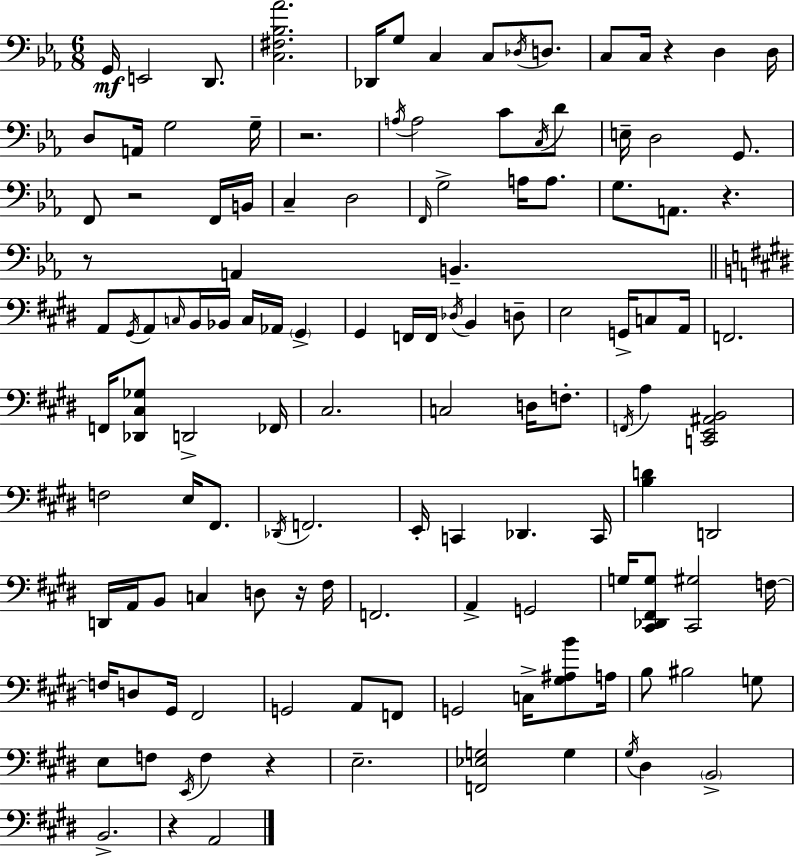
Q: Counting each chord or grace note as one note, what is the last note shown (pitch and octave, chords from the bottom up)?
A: A2